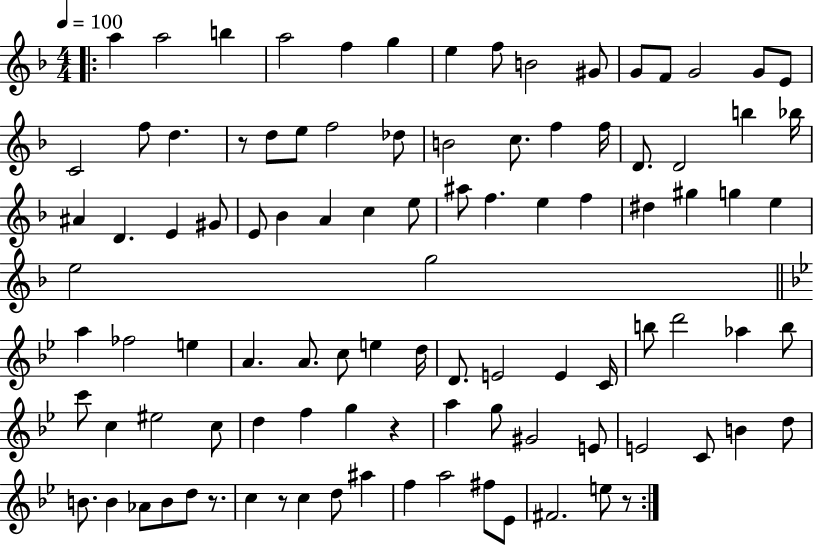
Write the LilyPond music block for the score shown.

{
  \clef treble
  \numericTimeSignature
  \time 4/4
  \key f \major
  \tempo 4 = 100
  \repeat volta 2 { \bar ".|:" a''4 a''2 b''4 | a''2 f''4 g''4 | e''4 f''8 b'2 gis'8 | g'8 f'8 g'2 g'8 e'8 | \break c'2 f''8 d''4. | r8 d''8 e''8 f''2 des''8 | b'2 c''8. f''4 f''16 | d'8. d'2 b''4 bes''16 | \break ais'4 d'4. e'4 gis'8 | e'8 bes'4 a'4 c''4 e''8 | ais''8 f''4. e''4 f''4 | dis''4 gis''4 g''4 e''4 | \break e''2 g''2 | \bar "||" \break \key bes \major a''4 fes''2 e''4 | a'4. a'8. c''8 e''4 d''16 | d'8. e'2 e'4 c'16 | b''8 d'''2 aes''4 b''8 | \break c'''8 c''4 eis''2 c''8 | d''4 f''4 g''4 r4 | a''4 g''8 gis'2 e'8 | e'2 c'8 b'4 d''8 | \break b'8. b'4 aes'8 b'8 d''8 r8. | c''4 r8 c''4 d''8 ais''4 | f''4 a''2 fis''8 ees'8 | fis'2. e''8 r8 | \break }
}